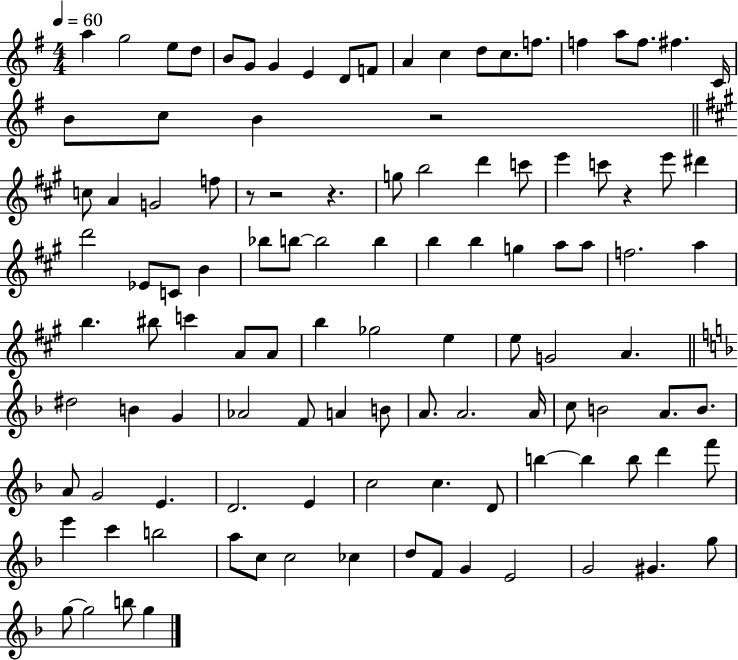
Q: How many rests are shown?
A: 5